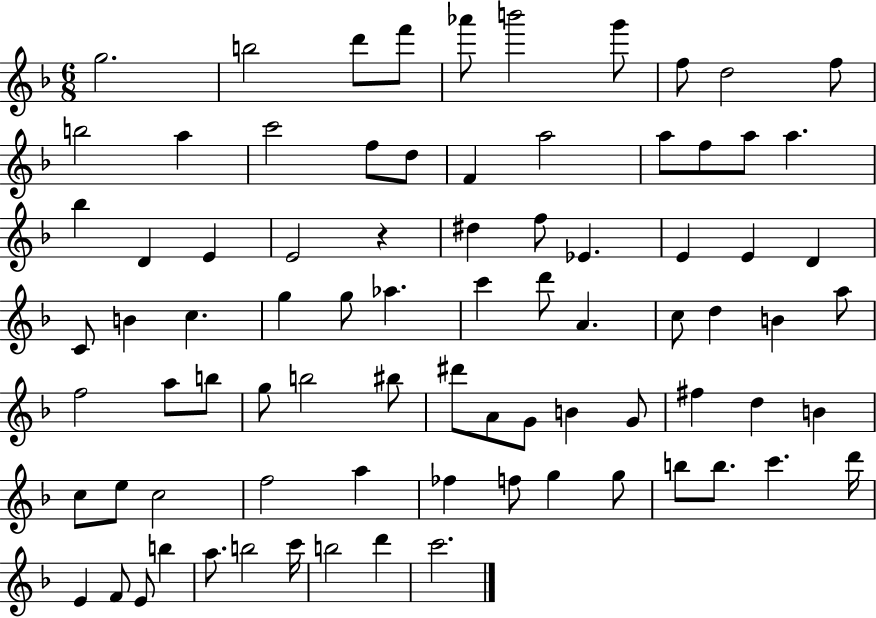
G5/h. B5/h D6/e F6/e Ab6/e B6/h G6/e F5/e D5/h F5/e B5/h A5/q C6/h F5/e D5/e F4/q A5/h A5/e F5/e A5/e A5/q. Bb5/q D4/q E4/q E4/h R/q D#5/q F5/e Eb4/q. E4/q E4/q D4/q C4/e B4/q C5/q. G5/q G5/e Ab5/q. C6/q D6/e A4/q. C5/e D5/q B4/q A5/e F5/h A5/e B5/e G5/e B5/h B#5/e D#6/e A4/e G4/e B4/q G4/e F#5/q D5/q B4/q C5/e E5/e C5/h F5/h A5/q Fb5/q F5/e G5/q G5/e B5/e B5/e. C6/q. D6/s E4/q F4/e E4/e B5/q A5/e. B5/h C6/s B5/h D6/q C6/h.